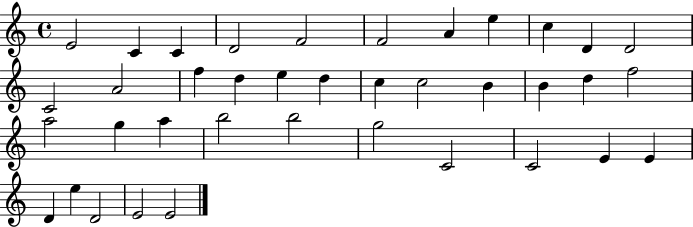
{
  \clef treble
  \time 4/4
  \defaultTimeSignature
  \key c \major
  e'2 c'4 c'4 | d'2 f'2 | f'2 a'4 e''4 | c''4 d'4 d'2 | \break c'2 a'2 | f''4 d''4 e''4 d''4 | c''4 c''2 b'4 | b'4 d''4 f''2 | \break a''2 g''4 a''4 | b''2 b''2 | g''2 c'2 | c'2 e'4 e'4 | \break d'4 e''4 d'2 | e'2 e'2 | \bar "|."
}